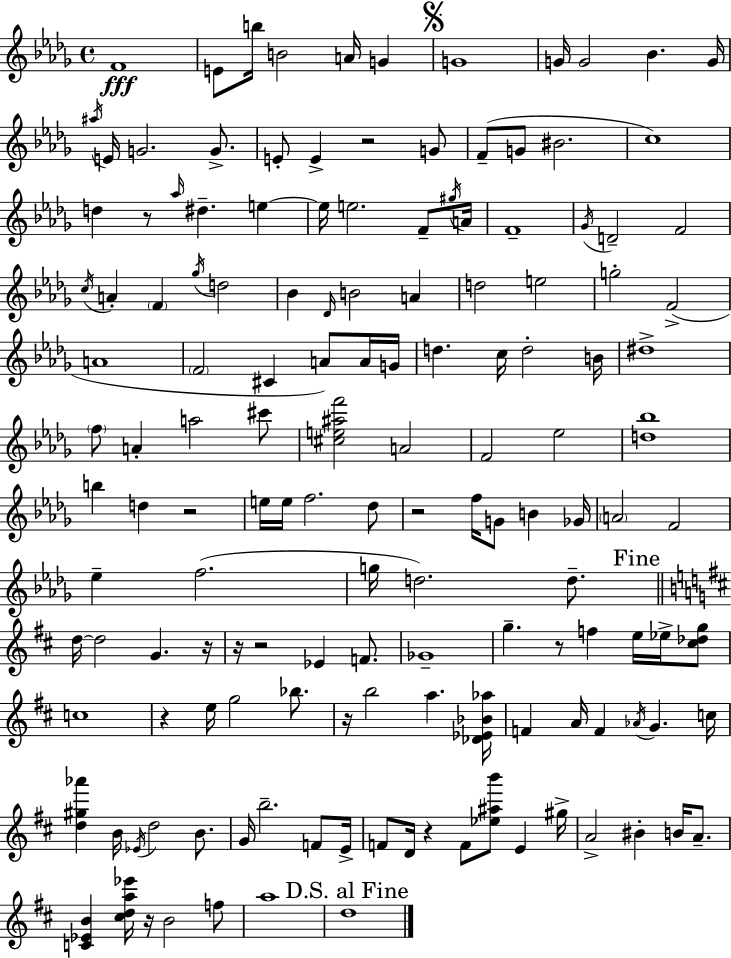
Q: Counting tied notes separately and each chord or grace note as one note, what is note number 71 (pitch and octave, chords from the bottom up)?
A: E5